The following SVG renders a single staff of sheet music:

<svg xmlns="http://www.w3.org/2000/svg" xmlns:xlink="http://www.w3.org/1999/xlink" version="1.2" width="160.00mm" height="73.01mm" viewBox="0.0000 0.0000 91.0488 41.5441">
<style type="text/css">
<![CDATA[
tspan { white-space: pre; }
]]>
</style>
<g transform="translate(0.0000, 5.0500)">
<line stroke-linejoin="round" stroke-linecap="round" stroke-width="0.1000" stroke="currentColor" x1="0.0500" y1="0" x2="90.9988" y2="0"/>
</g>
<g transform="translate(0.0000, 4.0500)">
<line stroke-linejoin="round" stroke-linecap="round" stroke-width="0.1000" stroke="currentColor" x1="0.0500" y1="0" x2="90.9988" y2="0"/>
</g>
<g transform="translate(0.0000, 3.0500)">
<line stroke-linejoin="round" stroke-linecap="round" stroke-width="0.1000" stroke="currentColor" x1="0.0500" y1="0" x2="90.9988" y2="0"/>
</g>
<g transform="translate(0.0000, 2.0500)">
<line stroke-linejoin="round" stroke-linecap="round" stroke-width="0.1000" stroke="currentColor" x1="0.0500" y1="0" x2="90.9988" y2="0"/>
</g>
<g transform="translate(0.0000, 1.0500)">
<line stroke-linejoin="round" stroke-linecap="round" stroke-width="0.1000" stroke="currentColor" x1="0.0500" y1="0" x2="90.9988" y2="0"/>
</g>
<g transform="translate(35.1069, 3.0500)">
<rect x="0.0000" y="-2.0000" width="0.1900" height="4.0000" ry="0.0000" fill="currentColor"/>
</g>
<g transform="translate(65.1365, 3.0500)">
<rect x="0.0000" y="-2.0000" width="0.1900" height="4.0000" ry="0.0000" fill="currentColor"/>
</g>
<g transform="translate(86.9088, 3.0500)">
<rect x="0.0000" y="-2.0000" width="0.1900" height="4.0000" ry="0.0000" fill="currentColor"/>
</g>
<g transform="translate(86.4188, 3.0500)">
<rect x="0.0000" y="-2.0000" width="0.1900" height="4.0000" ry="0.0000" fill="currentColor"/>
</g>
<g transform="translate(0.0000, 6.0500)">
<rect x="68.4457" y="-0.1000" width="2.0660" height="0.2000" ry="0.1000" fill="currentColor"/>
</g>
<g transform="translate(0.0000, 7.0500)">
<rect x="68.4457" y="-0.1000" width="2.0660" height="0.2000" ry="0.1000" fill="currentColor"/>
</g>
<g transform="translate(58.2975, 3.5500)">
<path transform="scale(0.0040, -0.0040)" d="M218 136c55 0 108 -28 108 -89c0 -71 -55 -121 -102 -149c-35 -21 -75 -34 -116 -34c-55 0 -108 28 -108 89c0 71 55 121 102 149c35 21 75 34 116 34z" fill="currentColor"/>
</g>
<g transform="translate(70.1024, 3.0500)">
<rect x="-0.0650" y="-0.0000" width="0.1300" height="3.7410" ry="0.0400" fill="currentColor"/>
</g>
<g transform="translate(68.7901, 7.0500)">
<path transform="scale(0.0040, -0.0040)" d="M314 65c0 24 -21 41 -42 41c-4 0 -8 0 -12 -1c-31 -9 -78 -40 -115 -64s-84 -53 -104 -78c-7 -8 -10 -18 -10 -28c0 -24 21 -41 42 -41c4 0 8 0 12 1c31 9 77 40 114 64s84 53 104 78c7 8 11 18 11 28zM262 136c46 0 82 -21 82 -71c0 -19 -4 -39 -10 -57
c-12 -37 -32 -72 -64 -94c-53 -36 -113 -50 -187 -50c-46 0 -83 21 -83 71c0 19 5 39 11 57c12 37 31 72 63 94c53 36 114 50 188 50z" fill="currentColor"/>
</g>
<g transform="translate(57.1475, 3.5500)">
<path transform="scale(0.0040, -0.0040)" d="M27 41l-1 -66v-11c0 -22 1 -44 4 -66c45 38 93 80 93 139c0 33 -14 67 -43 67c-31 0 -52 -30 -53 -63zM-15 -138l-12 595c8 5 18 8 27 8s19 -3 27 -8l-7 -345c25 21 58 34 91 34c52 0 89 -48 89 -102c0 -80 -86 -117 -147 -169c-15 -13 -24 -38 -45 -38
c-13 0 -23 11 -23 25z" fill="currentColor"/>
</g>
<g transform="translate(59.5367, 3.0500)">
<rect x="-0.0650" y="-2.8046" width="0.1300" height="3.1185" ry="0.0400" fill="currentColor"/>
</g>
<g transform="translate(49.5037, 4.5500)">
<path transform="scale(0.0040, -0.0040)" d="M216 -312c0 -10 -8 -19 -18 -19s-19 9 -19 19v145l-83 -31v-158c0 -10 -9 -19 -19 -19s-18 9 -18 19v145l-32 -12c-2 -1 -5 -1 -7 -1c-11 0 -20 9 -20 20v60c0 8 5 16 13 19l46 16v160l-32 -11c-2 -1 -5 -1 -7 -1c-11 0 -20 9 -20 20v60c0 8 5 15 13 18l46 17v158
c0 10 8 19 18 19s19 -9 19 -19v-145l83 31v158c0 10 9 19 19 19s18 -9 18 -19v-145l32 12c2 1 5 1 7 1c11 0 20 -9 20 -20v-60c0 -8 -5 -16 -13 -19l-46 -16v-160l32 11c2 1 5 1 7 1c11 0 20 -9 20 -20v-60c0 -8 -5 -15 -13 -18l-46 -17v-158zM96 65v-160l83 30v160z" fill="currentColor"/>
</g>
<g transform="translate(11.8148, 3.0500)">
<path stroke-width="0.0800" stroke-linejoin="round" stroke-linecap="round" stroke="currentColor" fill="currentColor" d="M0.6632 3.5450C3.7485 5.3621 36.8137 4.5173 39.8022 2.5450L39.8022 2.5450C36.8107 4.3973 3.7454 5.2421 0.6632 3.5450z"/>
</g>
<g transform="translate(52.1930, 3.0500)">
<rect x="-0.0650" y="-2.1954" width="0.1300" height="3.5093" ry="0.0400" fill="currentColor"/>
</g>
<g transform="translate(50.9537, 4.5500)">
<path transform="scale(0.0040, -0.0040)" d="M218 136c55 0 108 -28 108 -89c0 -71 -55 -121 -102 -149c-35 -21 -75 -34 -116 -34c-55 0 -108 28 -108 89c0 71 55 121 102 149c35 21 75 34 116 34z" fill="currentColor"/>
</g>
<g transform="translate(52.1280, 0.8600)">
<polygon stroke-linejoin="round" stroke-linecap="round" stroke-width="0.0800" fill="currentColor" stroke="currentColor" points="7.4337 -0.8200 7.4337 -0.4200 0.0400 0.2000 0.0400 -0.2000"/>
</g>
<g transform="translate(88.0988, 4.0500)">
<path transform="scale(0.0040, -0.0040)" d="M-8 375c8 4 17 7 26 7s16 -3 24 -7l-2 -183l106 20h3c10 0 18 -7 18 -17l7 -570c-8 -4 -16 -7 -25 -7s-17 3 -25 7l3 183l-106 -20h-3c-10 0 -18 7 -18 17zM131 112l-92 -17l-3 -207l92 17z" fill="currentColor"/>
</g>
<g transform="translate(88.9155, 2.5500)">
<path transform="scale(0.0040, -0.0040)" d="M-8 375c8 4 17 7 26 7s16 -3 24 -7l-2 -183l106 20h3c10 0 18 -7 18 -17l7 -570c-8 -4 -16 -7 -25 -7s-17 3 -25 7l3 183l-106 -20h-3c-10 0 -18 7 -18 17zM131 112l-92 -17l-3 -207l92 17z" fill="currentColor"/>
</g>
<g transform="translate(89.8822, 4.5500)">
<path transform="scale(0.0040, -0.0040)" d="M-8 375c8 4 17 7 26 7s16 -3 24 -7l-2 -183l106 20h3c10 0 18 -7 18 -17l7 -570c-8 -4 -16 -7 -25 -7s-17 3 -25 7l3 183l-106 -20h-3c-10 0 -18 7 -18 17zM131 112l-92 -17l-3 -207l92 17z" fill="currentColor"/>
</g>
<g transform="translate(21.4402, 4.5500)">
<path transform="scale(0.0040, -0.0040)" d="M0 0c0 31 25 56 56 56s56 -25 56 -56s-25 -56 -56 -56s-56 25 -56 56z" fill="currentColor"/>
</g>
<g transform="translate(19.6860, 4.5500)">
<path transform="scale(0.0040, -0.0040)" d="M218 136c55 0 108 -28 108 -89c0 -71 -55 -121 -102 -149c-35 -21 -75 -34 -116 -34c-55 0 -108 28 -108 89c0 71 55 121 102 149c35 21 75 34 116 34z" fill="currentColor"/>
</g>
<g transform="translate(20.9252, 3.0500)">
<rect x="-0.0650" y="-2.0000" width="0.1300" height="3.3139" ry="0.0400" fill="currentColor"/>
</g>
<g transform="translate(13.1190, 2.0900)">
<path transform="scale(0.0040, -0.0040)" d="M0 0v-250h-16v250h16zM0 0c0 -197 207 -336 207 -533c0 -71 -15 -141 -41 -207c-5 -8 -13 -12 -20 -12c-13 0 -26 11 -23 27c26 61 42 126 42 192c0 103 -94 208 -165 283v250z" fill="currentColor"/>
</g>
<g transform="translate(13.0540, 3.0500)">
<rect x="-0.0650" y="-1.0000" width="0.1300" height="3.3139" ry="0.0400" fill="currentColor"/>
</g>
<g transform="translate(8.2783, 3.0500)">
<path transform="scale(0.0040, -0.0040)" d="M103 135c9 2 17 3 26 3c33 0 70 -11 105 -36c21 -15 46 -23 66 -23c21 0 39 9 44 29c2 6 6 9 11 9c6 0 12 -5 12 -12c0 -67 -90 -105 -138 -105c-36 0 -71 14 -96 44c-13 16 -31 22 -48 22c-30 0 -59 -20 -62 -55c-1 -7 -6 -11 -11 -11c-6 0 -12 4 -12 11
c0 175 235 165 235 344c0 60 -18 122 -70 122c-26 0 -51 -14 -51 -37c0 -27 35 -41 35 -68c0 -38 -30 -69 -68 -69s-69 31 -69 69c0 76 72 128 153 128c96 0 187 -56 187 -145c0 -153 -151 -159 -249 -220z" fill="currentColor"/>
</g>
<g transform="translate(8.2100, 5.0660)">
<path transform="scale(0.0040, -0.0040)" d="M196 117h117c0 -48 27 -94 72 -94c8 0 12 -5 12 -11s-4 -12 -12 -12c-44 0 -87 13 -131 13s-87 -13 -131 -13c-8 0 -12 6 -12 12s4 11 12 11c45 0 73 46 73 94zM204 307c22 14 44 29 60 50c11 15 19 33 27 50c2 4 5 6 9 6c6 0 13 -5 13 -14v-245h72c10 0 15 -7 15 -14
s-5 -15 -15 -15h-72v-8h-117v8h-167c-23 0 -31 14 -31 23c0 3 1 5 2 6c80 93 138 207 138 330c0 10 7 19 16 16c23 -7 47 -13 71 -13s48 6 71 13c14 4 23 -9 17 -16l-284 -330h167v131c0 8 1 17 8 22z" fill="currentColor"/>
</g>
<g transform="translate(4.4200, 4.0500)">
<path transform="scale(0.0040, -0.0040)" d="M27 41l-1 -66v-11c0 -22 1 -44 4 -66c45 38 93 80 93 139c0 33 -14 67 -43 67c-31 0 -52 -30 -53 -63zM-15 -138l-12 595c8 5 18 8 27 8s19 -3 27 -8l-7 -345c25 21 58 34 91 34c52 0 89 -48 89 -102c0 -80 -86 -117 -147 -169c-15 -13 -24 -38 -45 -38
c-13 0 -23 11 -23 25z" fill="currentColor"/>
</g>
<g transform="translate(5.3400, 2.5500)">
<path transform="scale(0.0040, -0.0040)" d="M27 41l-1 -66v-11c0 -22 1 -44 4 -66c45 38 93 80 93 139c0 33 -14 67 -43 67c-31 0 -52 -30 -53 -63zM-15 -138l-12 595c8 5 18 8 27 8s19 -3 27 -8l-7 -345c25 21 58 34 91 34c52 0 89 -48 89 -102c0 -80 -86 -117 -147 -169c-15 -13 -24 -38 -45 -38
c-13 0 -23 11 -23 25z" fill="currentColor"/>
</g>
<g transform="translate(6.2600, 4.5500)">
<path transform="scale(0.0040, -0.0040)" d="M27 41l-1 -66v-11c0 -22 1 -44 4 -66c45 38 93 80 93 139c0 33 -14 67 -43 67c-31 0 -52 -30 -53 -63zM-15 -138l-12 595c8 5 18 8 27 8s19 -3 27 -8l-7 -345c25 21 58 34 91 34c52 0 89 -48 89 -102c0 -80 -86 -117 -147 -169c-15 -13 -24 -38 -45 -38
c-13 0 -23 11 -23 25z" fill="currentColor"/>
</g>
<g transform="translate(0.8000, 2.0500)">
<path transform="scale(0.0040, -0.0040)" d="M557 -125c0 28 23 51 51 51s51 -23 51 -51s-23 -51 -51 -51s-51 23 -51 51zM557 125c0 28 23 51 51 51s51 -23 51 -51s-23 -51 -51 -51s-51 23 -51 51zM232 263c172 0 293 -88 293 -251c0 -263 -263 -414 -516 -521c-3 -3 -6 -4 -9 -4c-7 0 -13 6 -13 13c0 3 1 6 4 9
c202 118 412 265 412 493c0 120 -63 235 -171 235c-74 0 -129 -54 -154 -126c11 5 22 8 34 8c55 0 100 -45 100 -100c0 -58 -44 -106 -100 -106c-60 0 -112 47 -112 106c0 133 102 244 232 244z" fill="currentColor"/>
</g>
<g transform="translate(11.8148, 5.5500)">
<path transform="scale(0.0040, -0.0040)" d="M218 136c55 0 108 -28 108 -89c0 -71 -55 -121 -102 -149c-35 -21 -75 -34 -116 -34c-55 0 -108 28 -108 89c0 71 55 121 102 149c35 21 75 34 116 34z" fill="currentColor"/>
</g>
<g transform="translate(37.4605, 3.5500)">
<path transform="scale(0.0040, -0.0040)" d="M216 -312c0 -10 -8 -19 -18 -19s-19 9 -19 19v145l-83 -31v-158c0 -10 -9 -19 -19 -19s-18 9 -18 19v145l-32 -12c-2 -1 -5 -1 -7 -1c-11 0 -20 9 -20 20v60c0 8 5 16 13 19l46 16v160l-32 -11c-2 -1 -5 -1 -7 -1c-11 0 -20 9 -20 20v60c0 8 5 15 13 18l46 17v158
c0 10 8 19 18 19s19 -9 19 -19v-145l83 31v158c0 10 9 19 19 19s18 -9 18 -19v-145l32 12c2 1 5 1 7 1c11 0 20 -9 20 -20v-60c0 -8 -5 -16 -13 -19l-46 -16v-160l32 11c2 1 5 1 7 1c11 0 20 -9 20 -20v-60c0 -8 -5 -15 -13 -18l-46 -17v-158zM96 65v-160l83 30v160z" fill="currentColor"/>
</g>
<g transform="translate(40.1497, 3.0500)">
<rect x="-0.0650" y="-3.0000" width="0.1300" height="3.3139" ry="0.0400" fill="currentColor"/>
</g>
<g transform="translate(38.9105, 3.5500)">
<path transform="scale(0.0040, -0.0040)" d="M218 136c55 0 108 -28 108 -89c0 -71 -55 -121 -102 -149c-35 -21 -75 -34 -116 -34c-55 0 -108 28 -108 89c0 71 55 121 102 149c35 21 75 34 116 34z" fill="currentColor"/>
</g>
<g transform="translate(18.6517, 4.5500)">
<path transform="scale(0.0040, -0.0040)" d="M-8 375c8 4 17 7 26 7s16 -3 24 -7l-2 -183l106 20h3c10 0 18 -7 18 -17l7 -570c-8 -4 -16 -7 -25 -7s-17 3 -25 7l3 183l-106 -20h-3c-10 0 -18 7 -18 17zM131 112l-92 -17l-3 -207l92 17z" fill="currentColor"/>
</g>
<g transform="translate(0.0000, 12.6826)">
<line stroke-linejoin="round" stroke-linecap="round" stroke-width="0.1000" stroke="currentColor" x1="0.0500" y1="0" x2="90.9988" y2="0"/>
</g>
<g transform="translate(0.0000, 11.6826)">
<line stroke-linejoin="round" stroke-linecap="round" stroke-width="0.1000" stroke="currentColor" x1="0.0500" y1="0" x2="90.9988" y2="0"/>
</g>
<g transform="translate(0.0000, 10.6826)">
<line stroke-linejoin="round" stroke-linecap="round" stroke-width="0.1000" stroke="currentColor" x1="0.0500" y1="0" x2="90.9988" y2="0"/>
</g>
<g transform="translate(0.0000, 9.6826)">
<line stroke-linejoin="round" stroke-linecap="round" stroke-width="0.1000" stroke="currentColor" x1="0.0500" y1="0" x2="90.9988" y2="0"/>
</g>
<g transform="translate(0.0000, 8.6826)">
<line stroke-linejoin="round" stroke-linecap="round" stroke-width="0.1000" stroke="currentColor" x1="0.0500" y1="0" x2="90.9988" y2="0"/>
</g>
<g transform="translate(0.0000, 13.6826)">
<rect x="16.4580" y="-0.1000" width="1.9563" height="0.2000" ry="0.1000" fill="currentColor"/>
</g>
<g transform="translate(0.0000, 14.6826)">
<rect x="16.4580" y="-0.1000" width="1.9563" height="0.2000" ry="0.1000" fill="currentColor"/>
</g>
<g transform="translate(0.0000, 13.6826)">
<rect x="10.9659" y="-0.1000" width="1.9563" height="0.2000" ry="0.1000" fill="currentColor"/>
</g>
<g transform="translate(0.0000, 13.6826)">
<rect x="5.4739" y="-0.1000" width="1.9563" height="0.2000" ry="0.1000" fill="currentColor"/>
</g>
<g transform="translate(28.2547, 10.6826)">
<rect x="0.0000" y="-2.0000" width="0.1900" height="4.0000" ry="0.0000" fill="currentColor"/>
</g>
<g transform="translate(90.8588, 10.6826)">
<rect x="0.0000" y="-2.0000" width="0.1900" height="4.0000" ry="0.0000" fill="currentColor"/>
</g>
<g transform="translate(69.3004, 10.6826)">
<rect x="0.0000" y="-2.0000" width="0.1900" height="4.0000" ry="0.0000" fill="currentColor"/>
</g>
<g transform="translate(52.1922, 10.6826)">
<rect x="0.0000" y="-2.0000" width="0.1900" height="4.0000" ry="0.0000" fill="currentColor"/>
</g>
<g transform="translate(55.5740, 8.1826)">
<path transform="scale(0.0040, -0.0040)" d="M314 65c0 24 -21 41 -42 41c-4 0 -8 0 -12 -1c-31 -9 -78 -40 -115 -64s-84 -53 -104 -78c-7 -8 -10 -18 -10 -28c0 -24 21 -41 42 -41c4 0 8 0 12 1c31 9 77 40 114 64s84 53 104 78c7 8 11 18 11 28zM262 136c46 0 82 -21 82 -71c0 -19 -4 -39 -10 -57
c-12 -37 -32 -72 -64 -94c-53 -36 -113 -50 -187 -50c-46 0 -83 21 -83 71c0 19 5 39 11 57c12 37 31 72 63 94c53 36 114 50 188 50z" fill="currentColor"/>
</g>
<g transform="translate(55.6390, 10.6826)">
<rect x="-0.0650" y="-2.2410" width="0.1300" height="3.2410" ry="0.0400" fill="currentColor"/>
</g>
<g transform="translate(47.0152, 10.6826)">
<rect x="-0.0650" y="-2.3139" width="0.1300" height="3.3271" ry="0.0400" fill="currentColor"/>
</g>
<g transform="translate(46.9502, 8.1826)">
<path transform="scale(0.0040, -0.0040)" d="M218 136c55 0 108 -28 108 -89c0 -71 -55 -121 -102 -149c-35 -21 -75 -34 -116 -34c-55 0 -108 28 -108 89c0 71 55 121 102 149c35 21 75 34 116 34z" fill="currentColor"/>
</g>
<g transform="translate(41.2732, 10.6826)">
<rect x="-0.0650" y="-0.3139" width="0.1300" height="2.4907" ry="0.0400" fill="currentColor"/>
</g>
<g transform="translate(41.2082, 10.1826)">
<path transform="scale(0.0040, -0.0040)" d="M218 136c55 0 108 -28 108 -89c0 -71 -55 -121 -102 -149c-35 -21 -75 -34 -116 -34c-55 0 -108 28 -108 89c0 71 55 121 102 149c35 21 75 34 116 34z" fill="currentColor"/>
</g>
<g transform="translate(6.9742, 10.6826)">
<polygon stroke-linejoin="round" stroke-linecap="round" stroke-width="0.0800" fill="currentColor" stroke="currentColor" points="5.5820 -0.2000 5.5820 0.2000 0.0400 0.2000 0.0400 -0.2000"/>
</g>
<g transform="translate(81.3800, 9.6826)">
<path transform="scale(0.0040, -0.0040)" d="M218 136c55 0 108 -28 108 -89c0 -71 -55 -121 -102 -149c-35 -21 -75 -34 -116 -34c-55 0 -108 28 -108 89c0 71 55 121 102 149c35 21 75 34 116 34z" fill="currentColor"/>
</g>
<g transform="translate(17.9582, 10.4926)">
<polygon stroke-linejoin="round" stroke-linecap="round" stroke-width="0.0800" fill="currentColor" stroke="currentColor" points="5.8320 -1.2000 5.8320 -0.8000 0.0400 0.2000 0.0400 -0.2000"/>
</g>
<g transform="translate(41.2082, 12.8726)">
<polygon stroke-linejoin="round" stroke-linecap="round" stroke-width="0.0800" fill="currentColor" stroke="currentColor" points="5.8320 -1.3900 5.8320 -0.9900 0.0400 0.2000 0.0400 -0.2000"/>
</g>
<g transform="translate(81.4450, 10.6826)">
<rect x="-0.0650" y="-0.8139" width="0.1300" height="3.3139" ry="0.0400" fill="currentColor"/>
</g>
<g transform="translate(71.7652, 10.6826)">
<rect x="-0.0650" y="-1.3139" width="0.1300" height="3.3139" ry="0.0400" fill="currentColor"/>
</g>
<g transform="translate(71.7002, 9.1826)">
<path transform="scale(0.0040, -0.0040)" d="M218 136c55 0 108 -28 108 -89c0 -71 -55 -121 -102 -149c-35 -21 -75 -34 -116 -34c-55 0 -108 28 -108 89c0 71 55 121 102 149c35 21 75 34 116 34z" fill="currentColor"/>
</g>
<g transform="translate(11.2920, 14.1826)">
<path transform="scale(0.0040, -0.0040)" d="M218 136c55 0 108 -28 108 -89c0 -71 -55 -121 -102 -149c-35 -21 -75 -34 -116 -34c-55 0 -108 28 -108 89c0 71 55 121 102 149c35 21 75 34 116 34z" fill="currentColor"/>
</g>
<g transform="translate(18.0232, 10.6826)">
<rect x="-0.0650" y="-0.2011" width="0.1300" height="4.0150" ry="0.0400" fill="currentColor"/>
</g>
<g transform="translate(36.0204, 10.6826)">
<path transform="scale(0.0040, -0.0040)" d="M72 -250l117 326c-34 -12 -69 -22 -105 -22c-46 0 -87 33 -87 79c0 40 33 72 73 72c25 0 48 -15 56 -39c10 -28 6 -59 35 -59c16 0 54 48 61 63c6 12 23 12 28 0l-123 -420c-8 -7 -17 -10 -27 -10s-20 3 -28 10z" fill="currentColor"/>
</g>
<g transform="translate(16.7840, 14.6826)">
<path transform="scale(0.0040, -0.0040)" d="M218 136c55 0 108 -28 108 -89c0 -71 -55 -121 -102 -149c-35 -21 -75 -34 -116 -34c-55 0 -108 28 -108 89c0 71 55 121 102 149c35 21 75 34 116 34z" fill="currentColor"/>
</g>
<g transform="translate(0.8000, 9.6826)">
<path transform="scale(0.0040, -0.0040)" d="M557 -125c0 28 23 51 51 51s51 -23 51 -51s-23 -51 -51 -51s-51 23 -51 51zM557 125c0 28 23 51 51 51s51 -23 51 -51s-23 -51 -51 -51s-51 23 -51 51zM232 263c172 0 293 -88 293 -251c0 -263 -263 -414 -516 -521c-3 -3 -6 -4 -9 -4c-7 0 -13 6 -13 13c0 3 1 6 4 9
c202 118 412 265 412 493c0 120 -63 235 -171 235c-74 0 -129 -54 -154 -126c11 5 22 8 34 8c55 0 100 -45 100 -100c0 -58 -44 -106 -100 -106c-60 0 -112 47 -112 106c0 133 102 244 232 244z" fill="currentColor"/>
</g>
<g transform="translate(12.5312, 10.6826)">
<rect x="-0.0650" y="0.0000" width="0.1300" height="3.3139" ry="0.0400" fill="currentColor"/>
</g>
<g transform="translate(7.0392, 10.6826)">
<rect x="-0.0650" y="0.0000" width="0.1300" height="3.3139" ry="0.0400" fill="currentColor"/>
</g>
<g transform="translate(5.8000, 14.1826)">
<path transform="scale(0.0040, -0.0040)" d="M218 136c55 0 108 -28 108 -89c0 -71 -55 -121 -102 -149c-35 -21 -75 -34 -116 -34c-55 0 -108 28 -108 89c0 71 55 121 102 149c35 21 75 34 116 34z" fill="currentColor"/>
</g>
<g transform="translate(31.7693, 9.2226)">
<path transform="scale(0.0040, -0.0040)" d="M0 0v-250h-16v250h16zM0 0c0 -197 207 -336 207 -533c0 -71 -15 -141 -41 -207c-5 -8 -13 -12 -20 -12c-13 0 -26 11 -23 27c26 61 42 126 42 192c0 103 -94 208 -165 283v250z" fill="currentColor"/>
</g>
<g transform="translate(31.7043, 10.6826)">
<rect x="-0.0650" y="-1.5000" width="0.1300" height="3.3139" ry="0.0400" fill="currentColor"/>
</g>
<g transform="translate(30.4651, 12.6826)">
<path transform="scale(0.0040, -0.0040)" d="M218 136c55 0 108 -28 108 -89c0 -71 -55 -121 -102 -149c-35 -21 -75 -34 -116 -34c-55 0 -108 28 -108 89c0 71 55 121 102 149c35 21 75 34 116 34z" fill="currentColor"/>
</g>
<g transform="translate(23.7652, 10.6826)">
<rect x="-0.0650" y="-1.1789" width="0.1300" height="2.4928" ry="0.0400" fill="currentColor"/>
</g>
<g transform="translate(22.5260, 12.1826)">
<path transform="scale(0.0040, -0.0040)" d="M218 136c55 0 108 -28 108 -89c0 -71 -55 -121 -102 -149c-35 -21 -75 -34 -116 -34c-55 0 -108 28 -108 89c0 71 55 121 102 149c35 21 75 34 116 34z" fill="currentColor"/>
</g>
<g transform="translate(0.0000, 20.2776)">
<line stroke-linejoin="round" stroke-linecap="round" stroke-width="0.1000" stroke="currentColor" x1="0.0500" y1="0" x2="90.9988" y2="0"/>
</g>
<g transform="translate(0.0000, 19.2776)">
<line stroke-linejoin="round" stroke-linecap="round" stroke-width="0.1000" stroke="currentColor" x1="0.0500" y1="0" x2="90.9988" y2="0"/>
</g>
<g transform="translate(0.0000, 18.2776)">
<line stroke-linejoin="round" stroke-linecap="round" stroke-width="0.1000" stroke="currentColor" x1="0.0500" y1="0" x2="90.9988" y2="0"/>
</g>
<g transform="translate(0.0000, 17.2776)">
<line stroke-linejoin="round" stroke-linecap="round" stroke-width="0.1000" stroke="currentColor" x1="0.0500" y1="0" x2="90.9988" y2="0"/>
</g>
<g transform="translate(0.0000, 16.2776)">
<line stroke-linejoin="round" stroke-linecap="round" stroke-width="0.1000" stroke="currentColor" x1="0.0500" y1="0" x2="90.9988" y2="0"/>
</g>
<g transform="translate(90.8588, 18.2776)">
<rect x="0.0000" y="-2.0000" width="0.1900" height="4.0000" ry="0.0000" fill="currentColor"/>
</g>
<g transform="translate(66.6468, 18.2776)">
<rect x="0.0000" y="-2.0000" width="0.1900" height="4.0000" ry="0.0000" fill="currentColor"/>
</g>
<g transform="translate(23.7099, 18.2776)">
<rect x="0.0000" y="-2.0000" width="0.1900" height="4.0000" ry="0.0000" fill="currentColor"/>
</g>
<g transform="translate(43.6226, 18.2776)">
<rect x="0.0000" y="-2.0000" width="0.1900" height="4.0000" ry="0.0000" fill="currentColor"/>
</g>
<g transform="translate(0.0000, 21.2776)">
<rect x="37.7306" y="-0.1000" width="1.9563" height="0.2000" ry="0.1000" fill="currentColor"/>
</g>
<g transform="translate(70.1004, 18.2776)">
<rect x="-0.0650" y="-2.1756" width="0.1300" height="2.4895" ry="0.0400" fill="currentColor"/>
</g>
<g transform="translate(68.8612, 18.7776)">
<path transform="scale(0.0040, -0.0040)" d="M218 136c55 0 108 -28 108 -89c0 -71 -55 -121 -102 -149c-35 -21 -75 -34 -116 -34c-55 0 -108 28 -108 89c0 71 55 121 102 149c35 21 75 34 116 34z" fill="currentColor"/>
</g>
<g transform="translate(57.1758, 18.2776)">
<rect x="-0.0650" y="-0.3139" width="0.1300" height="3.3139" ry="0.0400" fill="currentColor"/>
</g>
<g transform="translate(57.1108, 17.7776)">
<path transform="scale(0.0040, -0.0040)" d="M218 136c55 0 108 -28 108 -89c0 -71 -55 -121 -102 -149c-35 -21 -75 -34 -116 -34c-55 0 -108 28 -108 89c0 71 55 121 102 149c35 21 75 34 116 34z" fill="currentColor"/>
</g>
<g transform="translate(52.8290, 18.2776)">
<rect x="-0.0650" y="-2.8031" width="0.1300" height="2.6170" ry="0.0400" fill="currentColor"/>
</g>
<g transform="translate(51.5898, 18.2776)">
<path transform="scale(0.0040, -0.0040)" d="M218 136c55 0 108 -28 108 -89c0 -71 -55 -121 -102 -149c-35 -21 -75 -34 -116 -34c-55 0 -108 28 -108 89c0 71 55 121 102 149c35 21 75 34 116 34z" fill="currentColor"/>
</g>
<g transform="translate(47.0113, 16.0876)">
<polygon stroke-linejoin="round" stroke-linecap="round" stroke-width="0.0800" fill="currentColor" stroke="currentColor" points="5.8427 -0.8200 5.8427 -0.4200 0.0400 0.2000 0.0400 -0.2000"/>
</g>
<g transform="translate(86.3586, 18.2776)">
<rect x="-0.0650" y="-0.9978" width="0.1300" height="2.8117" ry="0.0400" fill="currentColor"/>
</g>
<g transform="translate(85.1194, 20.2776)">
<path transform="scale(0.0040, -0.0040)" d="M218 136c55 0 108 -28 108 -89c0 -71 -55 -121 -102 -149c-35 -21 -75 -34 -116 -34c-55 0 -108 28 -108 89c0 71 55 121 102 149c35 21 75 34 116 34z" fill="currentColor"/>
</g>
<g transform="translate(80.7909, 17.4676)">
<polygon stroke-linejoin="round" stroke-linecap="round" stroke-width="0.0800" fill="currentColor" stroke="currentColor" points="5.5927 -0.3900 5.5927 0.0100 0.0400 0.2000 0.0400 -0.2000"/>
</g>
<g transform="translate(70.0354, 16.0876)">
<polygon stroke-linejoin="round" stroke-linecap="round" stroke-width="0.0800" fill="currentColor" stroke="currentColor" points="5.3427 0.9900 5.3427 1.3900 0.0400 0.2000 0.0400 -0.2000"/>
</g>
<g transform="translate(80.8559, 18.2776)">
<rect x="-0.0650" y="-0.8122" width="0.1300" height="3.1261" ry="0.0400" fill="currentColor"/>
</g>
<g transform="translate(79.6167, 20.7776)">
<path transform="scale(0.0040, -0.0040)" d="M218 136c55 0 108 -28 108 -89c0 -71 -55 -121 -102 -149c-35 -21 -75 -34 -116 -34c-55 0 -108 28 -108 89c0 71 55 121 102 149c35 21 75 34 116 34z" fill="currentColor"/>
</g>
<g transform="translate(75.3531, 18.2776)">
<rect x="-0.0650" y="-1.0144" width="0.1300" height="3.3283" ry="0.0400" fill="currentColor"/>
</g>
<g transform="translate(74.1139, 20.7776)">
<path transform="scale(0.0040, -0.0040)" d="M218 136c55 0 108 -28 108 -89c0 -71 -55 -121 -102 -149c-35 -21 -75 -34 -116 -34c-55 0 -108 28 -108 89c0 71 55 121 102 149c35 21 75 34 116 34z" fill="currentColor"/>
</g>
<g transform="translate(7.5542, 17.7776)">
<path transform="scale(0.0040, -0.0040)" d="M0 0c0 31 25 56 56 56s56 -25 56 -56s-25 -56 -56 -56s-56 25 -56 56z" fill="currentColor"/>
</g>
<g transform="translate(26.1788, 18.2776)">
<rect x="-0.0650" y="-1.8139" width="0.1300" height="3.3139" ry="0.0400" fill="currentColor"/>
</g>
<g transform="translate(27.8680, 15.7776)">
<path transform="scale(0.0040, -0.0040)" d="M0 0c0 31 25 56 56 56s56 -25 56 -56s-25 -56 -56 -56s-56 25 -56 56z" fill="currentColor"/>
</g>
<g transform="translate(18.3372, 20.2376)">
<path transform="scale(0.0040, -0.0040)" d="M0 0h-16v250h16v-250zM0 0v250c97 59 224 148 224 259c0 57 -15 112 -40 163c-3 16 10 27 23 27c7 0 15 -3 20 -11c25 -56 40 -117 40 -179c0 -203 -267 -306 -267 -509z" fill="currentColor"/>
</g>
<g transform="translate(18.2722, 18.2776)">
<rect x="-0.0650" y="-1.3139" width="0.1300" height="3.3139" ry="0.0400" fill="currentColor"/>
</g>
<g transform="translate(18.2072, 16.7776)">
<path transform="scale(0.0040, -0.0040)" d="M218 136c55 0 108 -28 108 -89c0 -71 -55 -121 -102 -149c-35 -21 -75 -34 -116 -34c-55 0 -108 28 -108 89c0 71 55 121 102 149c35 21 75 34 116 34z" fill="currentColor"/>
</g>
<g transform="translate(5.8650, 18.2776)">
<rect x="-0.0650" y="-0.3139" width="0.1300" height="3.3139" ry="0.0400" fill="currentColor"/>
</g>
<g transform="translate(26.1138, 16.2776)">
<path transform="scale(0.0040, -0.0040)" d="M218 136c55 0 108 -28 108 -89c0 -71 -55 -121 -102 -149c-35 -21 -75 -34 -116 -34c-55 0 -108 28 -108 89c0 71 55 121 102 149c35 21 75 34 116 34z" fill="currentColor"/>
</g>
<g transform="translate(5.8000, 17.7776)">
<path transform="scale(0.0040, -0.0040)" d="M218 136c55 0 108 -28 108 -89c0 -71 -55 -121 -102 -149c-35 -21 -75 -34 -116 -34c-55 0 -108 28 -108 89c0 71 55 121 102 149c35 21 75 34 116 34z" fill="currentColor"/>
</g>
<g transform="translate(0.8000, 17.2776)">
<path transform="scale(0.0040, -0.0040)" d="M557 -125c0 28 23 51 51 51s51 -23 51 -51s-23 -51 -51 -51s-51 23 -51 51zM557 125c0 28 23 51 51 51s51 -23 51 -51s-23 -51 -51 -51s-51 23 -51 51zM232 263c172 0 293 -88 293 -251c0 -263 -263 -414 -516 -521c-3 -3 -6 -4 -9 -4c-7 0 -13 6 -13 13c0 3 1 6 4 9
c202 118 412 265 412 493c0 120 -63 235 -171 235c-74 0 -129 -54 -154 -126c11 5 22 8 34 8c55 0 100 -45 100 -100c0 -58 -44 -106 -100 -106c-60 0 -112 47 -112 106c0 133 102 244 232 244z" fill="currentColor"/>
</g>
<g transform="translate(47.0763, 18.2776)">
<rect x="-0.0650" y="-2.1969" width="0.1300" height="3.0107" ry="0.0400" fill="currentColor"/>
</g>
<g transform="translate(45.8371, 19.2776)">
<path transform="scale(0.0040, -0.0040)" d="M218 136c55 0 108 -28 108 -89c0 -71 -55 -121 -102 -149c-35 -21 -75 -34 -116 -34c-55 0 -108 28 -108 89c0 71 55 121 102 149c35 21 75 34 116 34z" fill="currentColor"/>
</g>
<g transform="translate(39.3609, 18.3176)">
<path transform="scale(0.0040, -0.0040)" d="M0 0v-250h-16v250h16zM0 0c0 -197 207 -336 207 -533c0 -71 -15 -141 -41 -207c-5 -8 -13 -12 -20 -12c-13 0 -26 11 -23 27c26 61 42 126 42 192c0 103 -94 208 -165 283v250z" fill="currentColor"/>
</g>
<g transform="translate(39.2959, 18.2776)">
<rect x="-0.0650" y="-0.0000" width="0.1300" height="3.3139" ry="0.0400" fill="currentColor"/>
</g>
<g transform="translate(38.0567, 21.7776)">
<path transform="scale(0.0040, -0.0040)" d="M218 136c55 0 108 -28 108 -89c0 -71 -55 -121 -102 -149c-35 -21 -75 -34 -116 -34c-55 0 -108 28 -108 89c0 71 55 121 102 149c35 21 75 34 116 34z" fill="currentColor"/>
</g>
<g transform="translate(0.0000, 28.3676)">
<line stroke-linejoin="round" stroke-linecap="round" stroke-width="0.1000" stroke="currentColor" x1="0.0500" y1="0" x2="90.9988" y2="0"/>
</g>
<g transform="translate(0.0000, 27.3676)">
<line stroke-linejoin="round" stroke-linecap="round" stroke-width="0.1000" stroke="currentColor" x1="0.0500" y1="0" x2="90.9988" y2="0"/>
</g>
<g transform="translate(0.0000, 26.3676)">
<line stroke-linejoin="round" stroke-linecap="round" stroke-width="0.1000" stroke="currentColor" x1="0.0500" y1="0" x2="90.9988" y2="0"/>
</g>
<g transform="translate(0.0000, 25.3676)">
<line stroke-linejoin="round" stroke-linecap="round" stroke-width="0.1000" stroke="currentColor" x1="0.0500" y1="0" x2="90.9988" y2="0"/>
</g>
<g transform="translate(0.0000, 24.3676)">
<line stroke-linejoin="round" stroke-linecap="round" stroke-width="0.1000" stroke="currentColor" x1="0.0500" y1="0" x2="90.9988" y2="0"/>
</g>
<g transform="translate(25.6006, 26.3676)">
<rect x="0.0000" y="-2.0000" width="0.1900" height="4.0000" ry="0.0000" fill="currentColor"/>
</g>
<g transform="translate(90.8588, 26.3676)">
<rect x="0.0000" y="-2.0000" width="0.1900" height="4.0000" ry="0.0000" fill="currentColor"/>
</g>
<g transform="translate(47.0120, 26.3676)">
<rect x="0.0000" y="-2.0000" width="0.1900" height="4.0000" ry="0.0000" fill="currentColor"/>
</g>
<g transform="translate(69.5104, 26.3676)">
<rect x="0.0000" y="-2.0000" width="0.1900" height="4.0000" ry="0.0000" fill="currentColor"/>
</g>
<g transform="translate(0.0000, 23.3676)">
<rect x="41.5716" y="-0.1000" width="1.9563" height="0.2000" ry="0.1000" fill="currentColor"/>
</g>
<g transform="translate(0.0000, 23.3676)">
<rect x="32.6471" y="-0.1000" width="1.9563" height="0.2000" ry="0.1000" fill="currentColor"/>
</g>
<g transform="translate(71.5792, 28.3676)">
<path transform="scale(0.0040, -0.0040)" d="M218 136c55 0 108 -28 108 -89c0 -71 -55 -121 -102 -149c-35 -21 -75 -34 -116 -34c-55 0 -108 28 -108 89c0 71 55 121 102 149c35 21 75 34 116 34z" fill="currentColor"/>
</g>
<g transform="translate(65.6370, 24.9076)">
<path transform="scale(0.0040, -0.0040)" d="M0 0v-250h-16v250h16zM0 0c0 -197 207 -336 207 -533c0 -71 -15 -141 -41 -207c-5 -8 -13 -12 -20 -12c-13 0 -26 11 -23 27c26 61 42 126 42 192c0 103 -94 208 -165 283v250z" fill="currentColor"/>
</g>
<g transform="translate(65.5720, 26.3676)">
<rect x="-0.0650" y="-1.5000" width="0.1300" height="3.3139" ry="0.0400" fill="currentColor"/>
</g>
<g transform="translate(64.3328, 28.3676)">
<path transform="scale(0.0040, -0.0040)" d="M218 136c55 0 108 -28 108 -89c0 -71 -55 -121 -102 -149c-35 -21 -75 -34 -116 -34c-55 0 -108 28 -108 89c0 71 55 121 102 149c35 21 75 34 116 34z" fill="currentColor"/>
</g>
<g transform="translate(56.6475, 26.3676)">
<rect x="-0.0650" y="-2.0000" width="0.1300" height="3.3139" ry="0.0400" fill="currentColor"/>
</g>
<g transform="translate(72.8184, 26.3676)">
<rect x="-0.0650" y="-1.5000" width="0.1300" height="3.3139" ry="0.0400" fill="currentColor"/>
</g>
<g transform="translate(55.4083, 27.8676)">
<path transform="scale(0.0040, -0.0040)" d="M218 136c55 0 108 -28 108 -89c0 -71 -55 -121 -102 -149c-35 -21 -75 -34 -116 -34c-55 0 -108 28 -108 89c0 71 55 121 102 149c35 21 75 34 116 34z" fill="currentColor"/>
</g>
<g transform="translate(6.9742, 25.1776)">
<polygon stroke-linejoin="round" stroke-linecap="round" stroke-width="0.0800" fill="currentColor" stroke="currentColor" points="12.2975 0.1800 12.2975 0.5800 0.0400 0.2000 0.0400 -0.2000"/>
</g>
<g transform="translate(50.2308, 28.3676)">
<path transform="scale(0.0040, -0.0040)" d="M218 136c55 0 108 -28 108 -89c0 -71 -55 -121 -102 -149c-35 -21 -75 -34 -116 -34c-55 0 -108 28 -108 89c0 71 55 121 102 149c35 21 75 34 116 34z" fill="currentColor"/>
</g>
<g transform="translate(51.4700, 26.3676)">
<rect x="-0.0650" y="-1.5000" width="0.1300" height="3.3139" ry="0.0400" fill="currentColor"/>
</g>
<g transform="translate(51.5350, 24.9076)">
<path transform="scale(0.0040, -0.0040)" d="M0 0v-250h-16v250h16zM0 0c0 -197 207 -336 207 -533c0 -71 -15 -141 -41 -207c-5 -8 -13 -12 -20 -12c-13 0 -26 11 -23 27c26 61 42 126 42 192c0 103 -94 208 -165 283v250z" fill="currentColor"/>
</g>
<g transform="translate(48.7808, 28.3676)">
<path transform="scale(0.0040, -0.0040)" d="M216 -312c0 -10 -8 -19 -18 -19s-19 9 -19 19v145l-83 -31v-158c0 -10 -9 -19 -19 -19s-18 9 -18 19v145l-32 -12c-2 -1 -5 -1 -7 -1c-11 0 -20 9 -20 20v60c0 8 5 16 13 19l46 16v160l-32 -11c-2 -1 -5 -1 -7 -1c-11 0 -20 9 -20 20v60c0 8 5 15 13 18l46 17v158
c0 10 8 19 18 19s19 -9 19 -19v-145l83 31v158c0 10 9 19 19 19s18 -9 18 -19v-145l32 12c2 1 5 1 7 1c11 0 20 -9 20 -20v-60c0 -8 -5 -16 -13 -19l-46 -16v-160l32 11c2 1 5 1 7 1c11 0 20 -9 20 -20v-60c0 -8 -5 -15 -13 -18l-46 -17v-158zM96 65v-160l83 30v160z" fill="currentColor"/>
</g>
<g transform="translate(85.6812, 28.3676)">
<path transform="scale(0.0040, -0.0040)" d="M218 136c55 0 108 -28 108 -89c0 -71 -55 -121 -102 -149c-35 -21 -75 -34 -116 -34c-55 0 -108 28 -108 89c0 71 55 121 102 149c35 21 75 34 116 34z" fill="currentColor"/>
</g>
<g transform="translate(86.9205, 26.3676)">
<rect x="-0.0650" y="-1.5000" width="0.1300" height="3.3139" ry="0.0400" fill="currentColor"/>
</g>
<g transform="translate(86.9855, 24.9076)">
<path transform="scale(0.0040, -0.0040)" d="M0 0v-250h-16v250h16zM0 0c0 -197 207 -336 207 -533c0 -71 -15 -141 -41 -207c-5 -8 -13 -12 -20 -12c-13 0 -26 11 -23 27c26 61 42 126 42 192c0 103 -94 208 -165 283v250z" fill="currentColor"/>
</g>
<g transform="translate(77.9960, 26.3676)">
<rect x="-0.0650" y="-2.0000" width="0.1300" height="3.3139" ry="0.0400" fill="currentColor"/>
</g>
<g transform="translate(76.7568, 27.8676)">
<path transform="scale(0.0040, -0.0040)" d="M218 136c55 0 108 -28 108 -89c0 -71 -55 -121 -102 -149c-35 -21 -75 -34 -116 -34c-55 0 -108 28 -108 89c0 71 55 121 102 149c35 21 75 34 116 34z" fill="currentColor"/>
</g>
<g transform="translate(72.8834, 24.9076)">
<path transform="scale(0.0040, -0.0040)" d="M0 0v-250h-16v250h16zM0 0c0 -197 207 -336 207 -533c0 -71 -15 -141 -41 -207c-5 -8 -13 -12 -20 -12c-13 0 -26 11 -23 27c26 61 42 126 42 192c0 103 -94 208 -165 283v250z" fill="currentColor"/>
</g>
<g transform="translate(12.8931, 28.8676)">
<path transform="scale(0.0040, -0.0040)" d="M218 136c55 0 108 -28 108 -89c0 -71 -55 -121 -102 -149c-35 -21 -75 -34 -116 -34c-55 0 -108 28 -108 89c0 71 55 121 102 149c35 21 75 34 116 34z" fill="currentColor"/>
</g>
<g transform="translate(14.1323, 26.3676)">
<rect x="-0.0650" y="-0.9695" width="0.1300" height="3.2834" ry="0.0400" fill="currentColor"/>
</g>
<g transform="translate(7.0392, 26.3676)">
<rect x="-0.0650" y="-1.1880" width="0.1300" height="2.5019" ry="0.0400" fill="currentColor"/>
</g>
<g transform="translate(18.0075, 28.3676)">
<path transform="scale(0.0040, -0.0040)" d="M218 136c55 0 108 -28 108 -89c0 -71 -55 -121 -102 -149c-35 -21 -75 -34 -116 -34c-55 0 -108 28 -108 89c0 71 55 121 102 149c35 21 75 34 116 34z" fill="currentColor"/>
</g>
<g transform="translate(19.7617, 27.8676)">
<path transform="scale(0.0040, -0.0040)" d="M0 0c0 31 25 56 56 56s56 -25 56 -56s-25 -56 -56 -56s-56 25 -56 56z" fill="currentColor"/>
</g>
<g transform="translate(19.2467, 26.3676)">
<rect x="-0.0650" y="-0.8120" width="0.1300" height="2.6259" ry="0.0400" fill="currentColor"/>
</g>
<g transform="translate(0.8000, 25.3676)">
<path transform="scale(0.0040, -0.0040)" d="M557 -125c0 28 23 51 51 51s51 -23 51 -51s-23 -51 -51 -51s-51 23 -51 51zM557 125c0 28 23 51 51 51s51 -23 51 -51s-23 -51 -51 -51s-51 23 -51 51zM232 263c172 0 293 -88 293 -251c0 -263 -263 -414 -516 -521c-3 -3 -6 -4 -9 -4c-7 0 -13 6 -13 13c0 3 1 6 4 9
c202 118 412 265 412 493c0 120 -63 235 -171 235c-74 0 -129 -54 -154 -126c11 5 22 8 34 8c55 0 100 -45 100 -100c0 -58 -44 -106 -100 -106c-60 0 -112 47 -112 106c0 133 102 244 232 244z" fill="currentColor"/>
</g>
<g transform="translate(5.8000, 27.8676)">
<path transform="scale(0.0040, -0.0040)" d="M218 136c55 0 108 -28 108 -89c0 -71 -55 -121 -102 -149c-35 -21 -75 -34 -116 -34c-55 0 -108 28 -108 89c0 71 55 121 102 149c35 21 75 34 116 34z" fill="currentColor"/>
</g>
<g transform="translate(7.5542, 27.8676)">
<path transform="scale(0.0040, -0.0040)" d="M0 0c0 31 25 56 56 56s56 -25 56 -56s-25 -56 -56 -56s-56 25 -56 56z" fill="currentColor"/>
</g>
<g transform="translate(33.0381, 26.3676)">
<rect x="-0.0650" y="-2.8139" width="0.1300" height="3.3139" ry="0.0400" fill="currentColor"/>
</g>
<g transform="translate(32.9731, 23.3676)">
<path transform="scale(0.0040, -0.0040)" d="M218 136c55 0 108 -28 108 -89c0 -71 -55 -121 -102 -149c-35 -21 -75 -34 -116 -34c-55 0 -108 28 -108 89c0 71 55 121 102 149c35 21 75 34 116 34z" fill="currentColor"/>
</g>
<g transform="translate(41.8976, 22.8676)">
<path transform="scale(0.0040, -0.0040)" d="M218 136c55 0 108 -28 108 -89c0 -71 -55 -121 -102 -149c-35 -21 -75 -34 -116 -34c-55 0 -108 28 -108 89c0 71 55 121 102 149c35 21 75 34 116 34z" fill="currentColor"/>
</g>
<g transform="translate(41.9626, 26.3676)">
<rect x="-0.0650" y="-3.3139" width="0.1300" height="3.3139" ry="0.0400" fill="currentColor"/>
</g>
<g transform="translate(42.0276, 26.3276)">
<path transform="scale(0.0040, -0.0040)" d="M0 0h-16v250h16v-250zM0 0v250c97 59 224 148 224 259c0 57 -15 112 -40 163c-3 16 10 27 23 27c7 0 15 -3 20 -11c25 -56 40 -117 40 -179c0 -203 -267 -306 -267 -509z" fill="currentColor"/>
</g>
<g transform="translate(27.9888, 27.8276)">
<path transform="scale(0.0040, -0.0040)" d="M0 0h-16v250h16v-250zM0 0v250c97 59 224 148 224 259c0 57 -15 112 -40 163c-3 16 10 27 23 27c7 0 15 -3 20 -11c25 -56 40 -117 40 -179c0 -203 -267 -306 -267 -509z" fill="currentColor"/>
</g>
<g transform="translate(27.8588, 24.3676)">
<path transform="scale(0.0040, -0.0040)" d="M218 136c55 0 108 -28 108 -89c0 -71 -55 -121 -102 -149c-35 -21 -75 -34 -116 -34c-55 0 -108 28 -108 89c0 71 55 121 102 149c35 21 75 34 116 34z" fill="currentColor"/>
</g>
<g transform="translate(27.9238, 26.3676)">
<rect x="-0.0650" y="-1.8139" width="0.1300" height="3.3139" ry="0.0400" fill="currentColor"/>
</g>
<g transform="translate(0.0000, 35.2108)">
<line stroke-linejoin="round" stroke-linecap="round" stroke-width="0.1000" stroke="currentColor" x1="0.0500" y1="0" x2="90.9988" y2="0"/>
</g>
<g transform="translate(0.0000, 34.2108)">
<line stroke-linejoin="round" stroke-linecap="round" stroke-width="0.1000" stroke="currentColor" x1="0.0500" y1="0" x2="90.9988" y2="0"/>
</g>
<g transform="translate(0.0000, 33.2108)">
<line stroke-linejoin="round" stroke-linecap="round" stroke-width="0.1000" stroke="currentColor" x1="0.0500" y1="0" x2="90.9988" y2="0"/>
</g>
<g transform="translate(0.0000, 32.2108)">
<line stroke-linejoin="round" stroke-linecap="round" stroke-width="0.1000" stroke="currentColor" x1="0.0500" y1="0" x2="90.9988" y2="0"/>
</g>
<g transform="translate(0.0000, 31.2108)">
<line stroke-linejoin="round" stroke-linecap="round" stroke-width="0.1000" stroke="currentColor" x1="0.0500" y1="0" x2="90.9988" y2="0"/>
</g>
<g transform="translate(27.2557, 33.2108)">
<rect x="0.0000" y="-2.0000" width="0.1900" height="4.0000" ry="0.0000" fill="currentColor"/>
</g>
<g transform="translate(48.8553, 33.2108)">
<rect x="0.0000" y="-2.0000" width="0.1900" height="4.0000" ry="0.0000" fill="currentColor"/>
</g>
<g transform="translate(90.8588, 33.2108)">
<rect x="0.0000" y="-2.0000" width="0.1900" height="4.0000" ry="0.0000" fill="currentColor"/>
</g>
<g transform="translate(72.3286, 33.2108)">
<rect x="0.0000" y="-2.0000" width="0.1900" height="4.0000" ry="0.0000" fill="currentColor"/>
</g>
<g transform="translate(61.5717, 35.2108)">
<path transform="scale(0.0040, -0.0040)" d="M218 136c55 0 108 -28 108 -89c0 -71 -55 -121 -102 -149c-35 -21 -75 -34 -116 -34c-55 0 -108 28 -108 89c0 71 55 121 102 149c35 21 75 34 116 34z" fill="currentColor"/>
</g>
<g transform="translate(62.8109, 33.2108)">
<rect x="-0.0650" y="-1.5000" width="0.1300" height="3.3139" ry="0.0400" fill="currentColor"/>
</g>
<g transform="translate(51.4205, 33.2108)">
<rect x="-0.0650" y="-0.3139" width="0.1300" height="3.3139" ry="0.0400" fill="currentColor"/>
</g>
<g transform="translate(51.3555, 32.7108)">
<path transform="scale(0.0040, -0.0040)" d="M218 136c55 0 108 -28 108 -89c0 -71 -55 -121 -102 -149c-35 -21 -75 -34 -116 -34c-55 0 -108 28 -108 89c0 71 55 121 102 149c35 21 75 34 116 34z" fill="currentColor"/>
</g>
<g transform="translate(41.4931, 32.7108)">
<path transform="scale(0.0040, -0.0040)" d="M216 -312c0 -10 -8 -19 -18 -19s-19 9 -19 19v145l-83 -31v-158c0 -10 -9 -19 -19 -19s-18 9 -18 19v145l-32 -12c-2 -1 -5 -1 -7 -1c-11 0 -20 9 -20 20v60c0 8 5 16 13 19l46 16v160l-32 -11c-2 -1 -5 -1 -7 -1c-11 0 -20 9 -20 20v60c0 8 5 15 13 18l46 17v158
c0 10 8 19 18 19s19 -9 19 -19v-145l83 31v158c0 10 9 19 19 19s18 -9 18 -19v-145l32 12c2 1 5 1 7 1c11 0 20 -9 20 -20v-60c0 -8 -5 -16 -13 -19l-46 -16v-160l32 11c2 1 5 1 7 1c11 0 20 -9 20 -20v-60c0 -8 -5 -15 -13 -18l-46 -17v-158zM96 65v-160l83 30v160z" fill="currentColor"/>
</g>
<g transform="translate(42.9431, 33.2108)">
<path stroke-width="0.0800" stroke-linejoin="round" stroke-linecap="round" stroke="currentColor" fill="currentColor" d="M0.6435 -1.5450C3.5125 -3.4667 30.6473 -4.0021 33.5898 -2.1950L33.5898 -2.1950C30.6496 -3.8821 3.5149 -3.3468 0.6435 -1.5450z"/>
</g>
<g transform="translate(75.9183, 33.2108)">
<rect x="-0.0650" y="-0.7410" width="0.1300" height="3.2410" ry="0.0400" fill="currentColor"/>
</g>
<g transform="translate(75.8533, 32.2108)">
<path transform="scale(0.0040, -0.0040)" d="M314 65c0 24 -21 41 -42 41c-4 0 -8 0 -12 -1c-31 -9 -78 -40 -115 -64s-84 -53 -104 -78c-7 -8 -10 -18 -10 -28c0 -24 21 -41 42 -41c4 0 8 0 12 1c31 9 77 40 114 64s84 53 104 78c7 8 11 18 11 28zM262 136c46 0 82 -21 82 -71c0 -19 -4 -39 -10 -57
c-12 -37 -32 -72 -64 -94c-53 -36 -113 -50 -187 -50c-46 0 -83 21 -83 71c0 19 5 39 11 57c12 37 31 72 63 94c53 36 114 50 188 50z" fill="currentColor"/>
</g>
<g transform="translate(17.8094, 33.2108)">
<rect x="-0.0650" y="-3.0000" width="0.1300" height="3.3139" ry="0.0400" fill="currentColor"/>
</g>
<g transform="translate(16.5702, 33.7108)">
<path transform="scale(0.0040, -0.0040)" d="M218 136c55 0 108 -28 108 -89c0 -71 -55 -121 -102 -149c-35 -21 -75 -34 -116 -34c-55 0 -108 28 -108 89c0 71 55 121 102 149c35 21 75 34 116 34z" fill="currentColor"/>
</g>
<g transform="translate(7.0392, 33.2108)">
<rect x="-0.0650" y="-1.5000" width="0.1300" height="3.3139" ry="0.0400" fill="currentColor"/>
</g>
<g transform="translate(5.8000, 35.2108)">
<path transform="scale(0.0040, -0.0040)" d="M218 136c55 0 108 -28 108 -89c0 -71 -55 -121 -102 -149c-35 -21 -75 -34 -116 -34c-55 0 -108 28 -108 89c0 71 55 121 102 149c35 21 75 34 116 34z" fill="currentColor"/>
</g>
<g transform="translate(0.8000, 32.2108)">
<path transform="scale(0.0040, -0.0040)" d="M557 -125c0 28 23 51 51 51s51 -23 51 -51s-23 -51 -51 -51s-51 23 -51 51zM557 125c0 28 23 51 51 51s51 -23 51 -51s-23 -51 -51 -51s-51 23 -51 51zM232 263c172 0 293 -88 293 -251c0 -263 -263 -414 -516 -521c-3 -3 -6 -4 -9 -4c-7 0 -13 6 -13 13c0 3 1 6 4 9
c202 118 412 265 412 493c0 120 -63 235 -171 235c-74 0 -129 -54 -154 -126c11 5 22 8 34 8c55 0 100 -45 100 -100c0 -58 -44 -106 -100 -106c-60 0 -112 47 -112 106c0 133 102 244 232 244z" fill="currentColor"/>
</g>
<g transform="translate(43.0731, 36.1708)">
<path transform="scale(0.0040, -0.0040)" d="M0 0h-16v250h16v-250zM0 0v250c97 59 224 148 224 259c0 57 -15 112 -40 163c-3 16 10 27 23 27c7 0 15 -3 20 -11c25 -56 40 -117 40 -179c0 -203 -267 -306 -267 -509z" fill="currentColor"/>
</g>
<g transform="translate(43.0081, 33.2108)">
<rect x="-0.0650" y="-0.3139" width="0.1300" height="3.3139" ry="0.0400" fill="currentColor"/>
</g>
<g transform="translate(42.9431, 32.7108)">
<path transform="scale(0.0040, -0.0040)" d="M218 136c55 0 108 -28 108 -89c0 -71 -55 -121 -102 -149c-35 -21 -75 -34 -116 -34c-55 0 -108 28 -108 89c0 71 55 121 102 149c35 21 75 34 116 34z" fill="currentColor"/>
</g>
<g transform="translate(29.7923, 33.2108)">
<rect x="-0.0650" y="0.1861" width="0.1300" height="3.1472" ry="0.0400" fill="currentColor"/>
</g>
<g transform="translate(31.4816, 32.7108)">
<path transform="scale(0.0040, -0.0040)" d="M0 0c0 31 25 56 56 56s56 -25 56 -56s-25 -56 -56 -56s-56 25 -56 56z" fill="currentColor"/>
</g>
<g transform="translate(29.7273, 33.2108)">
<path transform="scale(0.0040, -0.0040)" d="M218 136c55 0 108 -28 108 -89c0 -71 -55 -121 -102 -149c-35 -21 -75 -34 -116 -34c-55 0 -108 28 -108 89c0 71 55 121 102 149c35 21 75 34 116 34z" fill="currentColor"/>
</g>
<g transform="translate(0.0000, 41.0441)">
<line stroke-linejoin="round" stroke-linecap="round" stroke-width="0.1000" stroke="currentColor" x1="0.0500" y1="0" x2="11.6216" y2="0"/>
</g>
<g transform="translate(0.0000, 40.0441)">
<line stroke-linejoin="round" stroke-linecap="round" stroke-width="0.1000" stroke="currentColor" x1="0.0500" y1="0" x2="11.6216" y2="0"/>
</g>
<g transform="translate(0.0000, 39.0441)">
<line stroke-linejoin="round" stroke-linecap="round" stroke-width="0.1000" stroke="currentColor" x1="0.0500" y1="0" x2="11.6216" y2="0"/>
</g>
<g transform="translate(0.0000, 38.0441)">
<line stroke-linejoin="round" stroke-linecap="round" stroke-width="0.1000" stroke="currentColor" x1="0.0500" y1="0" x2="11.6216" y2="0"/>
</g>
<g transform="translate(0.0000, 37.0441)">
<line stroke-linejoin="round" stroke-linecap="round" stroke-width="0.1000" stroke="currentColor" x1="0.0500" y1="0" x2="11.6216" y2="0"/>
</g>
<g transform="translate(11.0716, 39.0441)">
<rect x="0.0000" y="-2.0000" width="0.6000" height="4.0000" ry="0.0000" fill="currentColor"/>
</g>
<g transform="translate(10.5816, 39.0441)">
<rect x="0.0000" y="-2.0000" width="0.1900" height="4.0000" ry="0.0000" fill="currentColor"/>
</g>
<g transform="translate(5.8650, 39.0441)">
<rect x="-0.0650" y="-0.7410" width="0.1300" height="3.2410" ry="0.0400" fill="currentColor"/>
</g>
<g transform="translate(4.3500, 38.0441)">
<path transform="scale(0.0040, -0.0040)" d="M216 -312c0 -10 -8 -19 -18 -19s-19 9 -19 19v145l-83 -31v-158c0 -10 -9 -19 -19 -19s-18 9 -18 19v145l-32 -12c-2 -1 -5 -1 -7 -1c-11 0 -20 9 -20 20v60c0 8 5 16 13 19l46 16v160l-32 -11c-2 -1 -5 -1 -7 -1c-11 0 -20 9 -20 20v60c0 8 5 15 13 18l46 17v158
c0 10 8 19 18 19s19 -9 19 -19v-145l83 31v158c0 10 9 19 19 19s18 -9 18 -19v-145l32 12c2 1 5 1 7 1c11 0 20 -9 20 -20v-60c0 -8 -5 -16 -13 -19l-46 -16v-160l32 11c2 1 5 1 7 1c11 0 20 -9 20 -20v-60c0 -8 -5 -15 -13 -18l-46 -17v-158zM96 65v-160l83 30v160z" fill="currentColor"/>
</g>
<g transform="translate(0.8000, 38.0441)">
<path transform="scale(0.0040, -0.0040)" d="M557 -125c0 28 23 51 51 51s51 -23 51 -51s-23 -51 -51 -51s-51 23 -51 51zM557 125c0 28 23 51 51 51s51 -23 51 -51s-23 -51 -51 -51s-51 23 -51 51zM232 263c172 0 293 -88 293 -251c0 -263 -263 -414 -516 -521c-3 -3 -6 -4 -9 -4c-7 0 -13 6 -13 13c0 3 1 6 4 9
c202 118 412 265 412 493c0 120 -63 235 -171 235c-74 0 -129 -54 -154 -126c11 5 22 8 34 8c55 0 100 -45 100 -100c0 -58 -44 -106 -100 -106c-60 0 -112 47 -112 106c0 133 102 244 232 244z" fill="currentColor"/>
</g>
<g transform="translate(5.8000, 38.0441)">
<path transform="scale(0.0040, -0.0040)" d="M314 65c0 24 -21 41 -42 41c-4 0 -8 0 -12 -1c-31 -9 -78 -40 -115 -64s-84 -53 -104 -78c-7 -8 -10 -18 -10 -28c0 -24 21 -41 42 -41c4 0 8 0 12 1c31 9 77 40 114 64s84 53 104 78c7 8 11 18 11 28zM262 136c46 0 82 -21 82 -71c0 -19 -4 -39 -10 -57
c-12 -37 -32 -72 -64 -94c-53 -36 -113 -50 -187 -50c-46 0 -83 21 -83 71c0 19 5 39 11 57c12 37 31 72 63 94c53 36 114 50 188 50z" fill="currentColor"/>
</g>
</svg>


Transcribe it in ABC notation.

X:1
T:
M:2/4
L:1/8
K:Eb clef=bass
(F,, =A,,3 | ^C,2 ^A,,) _C, | C,,4 ||
K:C clef=bass
D,, D,, C,, A,, | G,, z E, B, | B,4 | G,2 F,2 |
E,3 G, | A,3 D,, | B,, D, E,2 | C, F,, F,, G,, |
A,,3/2 F,, G,,3/2 | A, C2 D | ^G,, A,,2 ^G,, | G,, A,,2 G,, |
G,,2 C,2 | D,3 (^E, | E,2 G,,2 | F,4) |
^F,4 |]